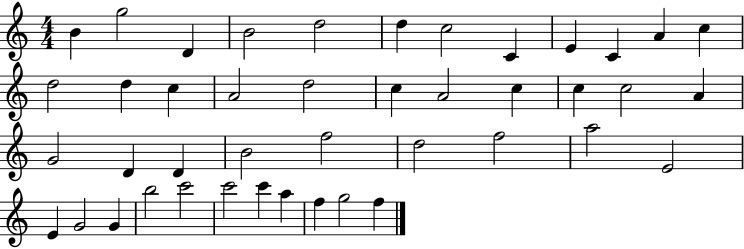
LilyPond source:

{
  \clef treble
  \numericTimeSignature
  \time 4/4
  \key c \major
  b'4 g''2 d'4 | b'2 d''2 | d''4 c''2 c'4 | e'4 c'4 a'4 c''4 | \break d''2 d''4 c''4 | a'2 d''2 | c''4 a'2 c''4 | c''4 c''2 a'4 | \break g'2 d'4 d'4 | b'2 f''2 | d''2 f''2 | a''2 e'2 | \break e'4 g'2 g'4 | b''2 c'''2 | c'''2 c'''4 a''4 | f''4 g''2 f''4 | \break \bar "|."
}